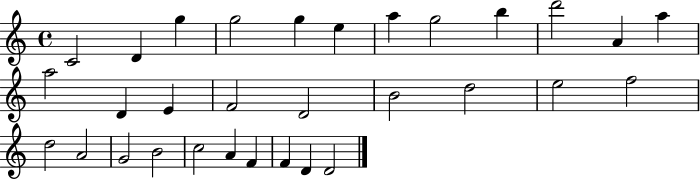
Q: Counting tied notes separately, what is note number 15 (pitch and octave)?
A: E4